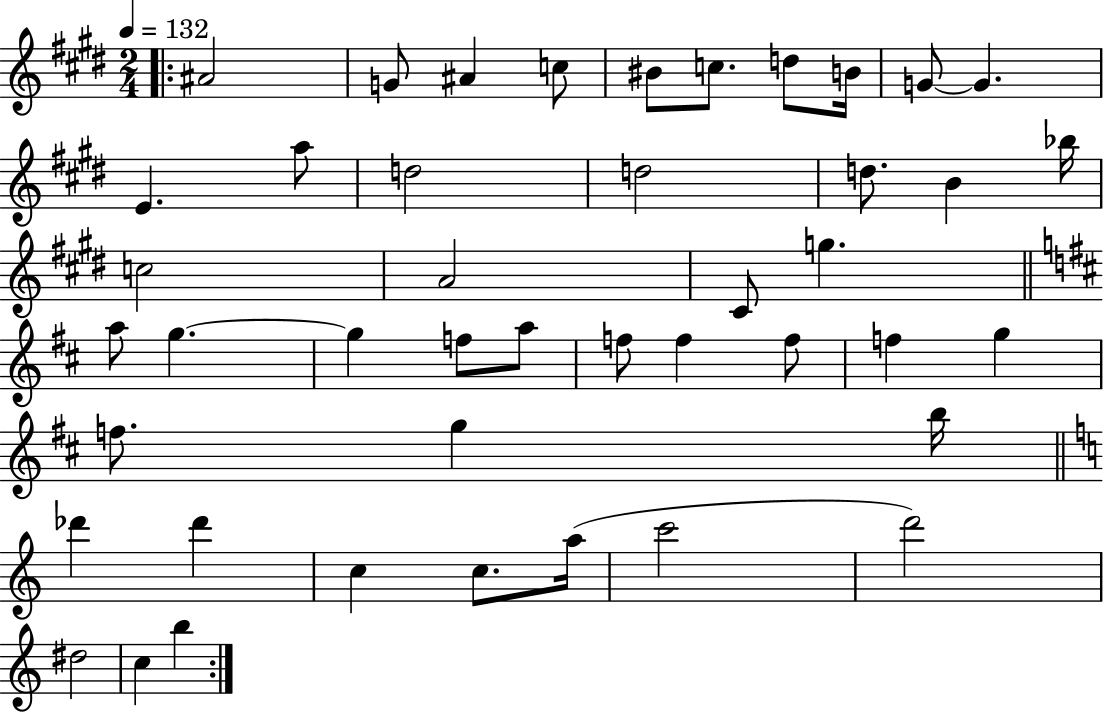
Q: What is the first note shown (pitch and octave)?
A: A#4